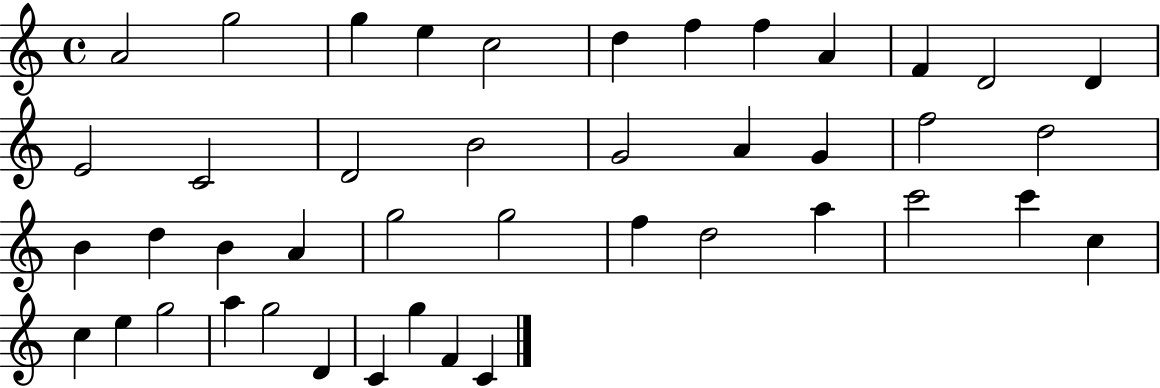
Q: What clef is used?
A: treble